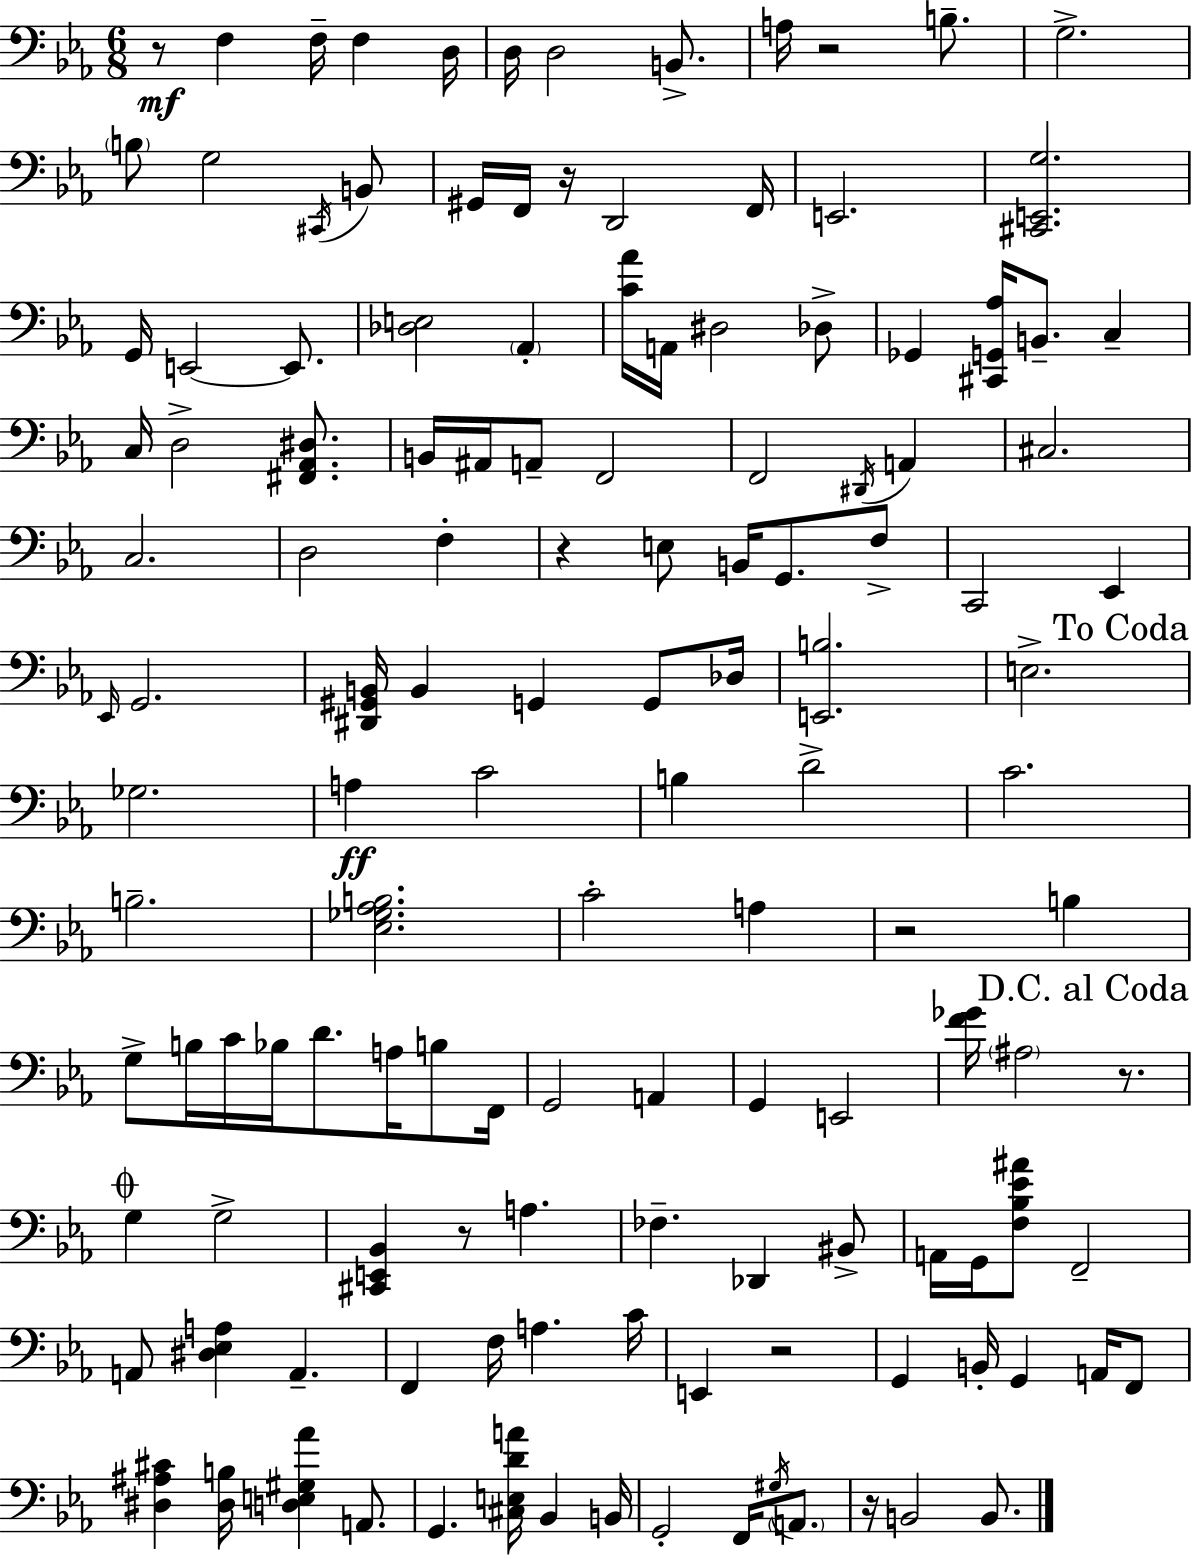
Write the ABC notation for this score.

X:1
T:
M:6/8
L:1/8
K:Cm clef=bass
!mf!z F,2 !tenuto!F,/2 F,2 D,/2 | D,/2 D,4 !accent!=B,,3/2 | =A,/2 z4 !tenuto!=B,3/2 | !accent!G,6 |
=B, G,4 {/^C,,/2} =B,, | ^G,,/2 F,,/2 z/2 D,,4 F,,/2 | =E,,6 | [^C,,=E,,G,]6 |
G,,/2 =E,,4- =E,,3/2 | [_D,=E,]4 .A,,2 | [CA]/2 =A,,/2 ^D,4 !accent!_D, | _G,,2 [^C,,=G,,A,]/2 !tenuto!=B,,3/2 !tenuto!=C,2 |
C,/2 !accent!D,4 [^F,,A,,^D,]3/2 | =B,,/2 ^A,,/2 !tenuto!=A,, F,,4 | F,,4 {/^D,,/2} =A,,2 | ^C,6 |
C,6 | D,4 .F,2 | z2 =E, =B,,/2 G,,3/2 !accent!F, | C,,4 E,,2 |
{E,,/2} G,,6 | [^D,,^G,,=B,,]/2 =B,,2 =G,,2 =G,, _D,/2 | [=E,,=B,]6 | !accent!=E,6 "^To Coda"|
_G,6 | !ff!=A,2 C4 | =B,2 !accent!D4 | C6 |
!tenuto!=B,6 | [E,_G,A,=B,]6 | .C4 =A,2 | z4 =B,2 |
!accent!G, =B,/2 C/2 _B,/2 D3/2 =A,/2 =B, F,,/2 | G,,4 =A,,2 | G,,2 =E,,4 | [F_G]/2 ^A,4 z3/2 "^D.C. al Coda"|
!coda!G,2 !accent!G,4 | [^C,,=E,,B,,]2 z =A,3 | !tenuto!_F,3 _D,,2 !accent!^B,, | =A,,/2 G,,/2 [F,B,E^A] !tenuto!F,,4 |
=A,, [^D,E,=A,]2 !tenuto!=A,,3 | F,,2 F,/2 =A,3 C/2 | =E,,2 z4 | G,,2 .=B,,/2 G,,2 =A,,/2 F,, |
[^D,^A,^C]2 [^D,=B,]/2 [=D,=E,^G,_A]2 =A,,3/2 | G,,3 [^C,=E,D=A]/2 B,,2 =B,,/2 | .G,,4 F,,/2 {/^G,/2} =A,,3/2 | z/2 =B,,4 =B,,3/2 |]